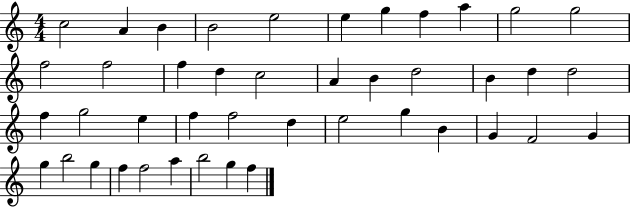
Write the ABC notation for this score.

X:1
T:
M:4/4
L:1/8
K:C
c4 A2 B2 | B4 e4 | e2 g2 f2 a2 | g4 g4 |
f4 f4 | f2 d2 c4 | A2 B2 d4 | B2 d2 d4 |
f2 g4 e2 | f2 f4 d2 | e4 g2 B2 | G2 F4 G2 |
g2 b4 g2 | f2 f4 a2 | b4 g2 f2 |]